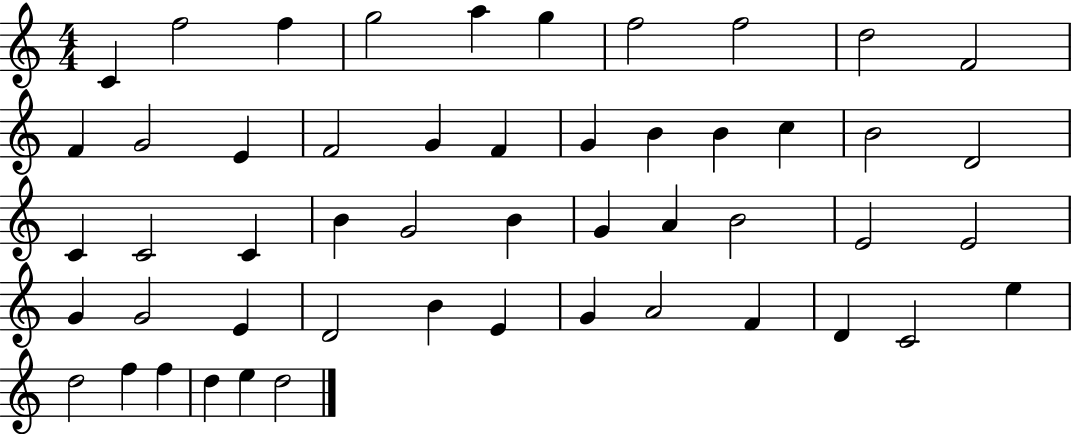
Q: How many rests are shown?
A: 0